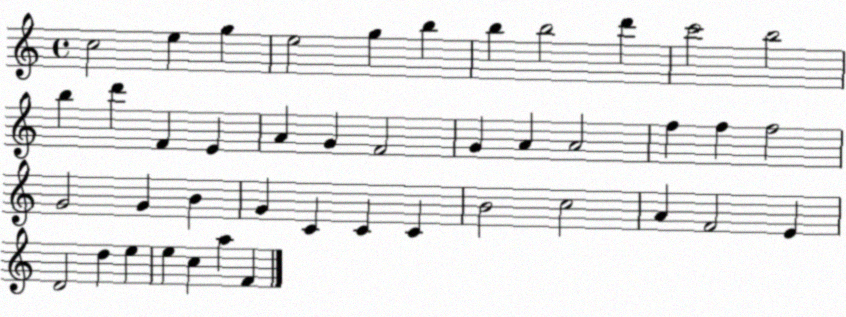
X:1
T:
M:C
L:1/8
K:C
c4 e2 g2 | e4 g2 b2 | b2 b4 d'2 | c'4 b4 |
b2 d'2 F2 E2 | A2 G2 F4 | G2 A2 A4 | f2 f2 f4 |
G4 G2 B2 | G2 C2 C2 C2 | B4 c4 | A2 F4 E2 |
D4 d2 e2 | e2 c2 a2 F2 |]